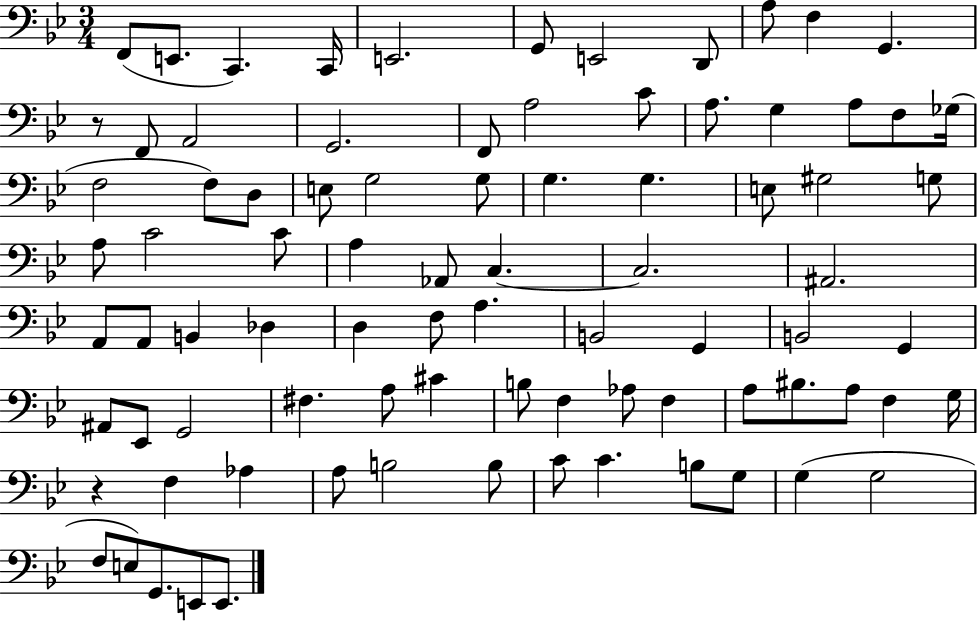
F2/e E2/e. C2/q. C2/s E2/h. G2/e E2/h D2/e A3/e F3/q G2/q. R/e F2/e A2/h G2/h. F2/e A3/h C4/e A3/e. G3/q A3/e F3/e Gb3/s F3/h F3/e D3/e E3/e G3/h G3/e G3/q. G3/q. E3/e G#3/h G3/e A3/e C4/h C4/e A3/q Ab2/e C3/q. C3/h. A#2/h. A2/e A2/e B2/q Db3/q D3/q F3/e A3/q. B2/h G2/q B2/h G2/q A#2/e Eb2/e G2/h F#3/q. A3/e C#4/q B3/e F3/q Ab3/e F3/q A3/e B#3/e. A3/e F3/q G3/s R/q F3/q Ab3/q A3/e B3/h B3/e C4/e C4/q. B3/e G3/e G3/q G3/h F3/e E3/e G2/e. E2/e E2/e.